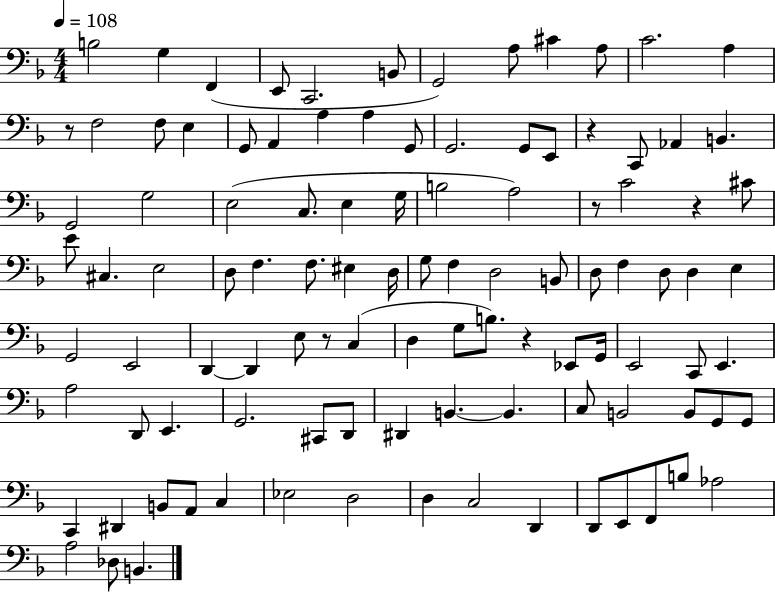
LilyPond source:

{
  \clef bass
  \numericTimeSignature
  \time 4/4
  \key f \major
  \tempo 4 = 108
  b2 g4 f,4( | e,8 c,2. b,8 | g,2) a8 cis'4 a8 | c'2. a4 | \break r8 f2 f8 e4 | g,8 a,4 a4 a4 g,8 | g,2. g,8 e,8 | r4 c,8 aes,4 b,4. | \break g,2 g2 | e2( c8. e4 g16 | b2 a2) | r8 c'2 r4 cis'8 | \break e'8 cis4. e2 | d8 f4. f8. eis4 d16 | g8 f4 d2 b,8 | d8 f4 d8 d4 e4 | \break g,2 e,2 | d,4~ d,4 e8 r8 c4( | d4 g8 b8.) r4 ees,8 g,16 | e,2 c,8 e,4. | \break a2 d,8 e,4. | g,2. cis,8 d,8 | dis,4 b,4.~ b,4. | c8 b,2 b,8 g,8 g,8 | \break c,4 dis,4 b,8 a,8 c4 | ees2 d2 | d4 c2 d,4 | d,8 e,8 f,8 b8 aes2 | \break a2 des8 b,4. | \bar "|."
}